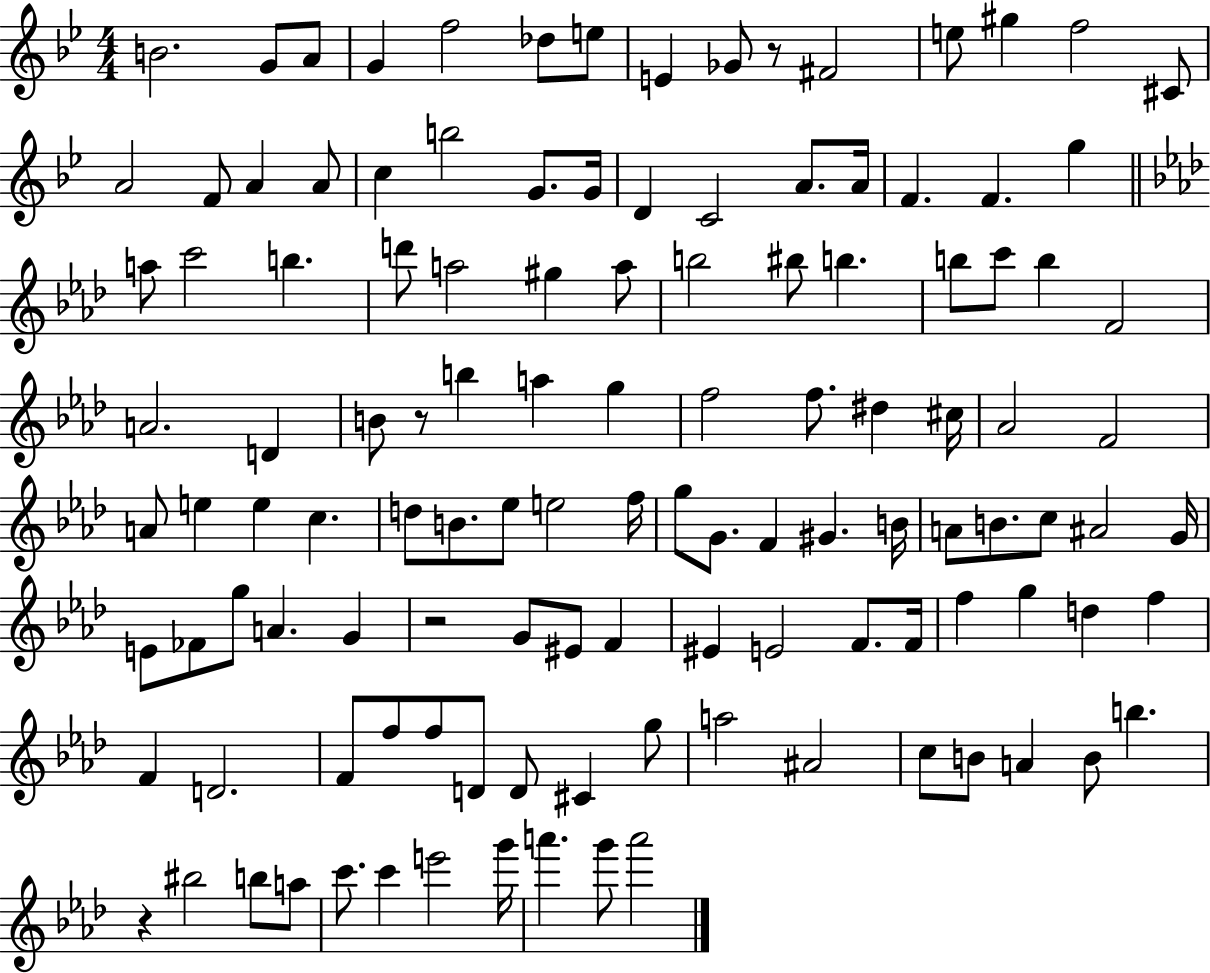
X:1
T:
M:4/4
L:1/8
K:Bb
=B6 G A | G2 f4 _d =e | =E2 _G z ^F4 | =e ^g2 f4 ^C |
A4 F A2 A | c2 =b4 G3/2 G/2 | D2 C4 A3/2 A/2 | F3 F3 g2 ||
K:Ab
=a c'4 =b3 | =d' =a4 ^g2 =a | =b4 ^b =b3 | =b c' =b2 F4 |
=A6 =D2 | =B z =b2 =a2 g2 | f4 f3/2 ^d2 ^c/2 | A4 F4 |
=A =e2 =e2 c3 | =d =B3/2 e =e4 f/2 | g G3/2 F2 ^G3 =B/2 | =A =B3/2 c ^A4 G/2 |
=E _F g =A3 G2 | z4 G ^E F2 | ^E2 =E4 F3/2 F/2 | f2 g2 =d2 f2 |
F2 =D6 | F f f =D =D ^C2 g | =a4 ^A4 | c =B =A2 =B =b3 |
z2 ^b4 =b =a | c'3/2 c'2 =e'4 g'/2 | =a'3 g' =a'4 |]